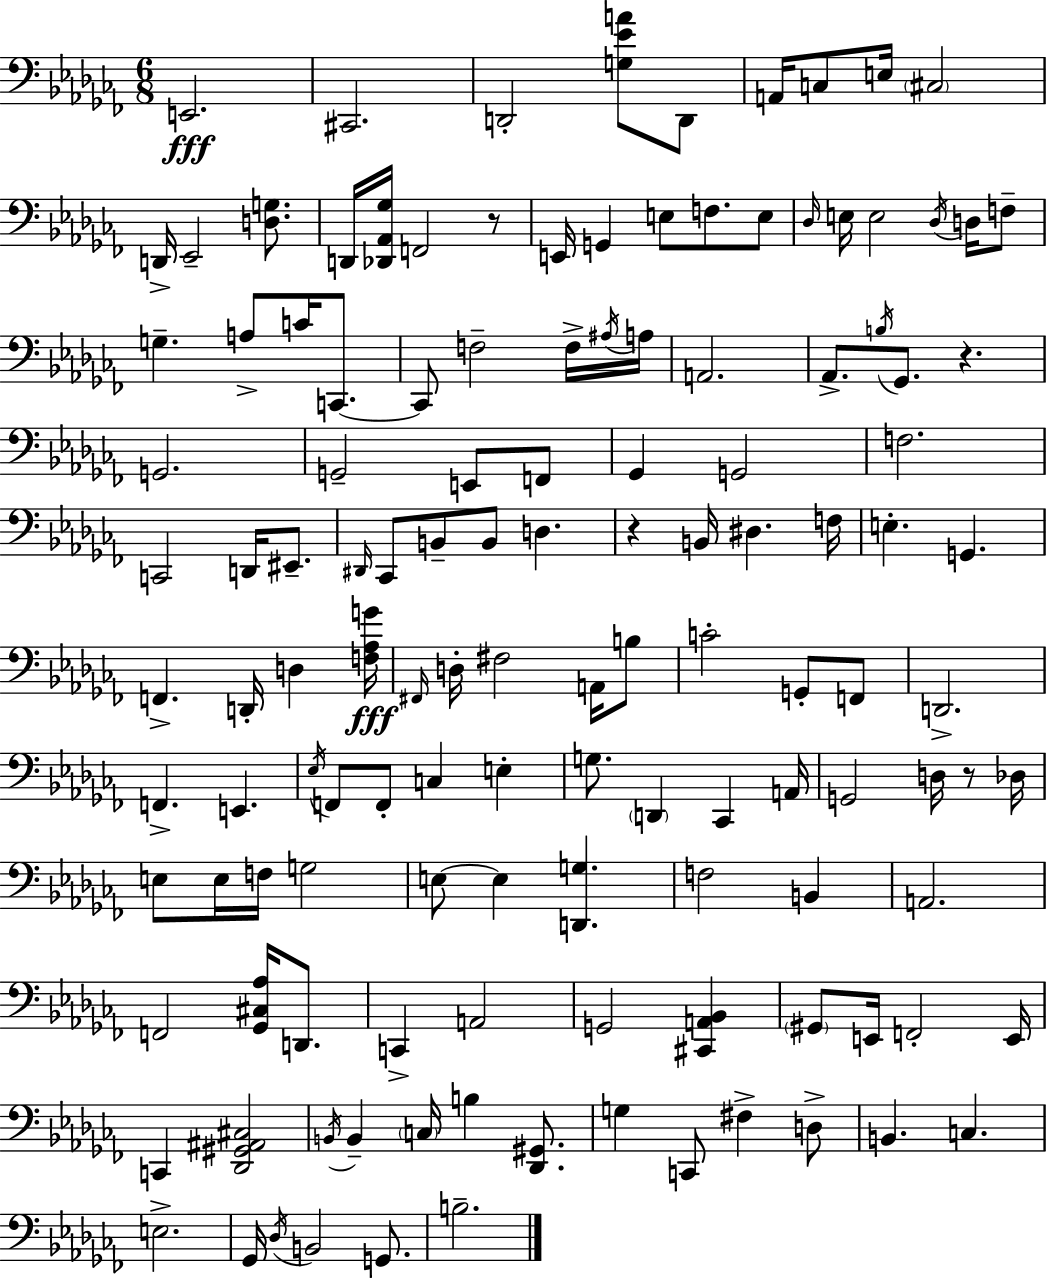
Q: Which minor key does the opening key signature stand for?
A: Ab minor